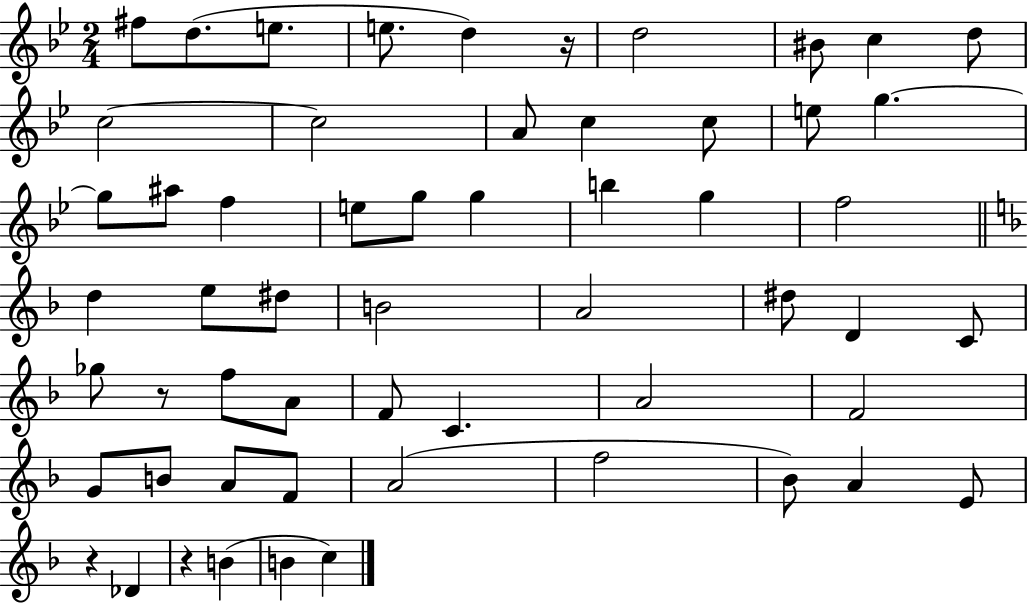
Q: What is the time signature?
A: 2/4